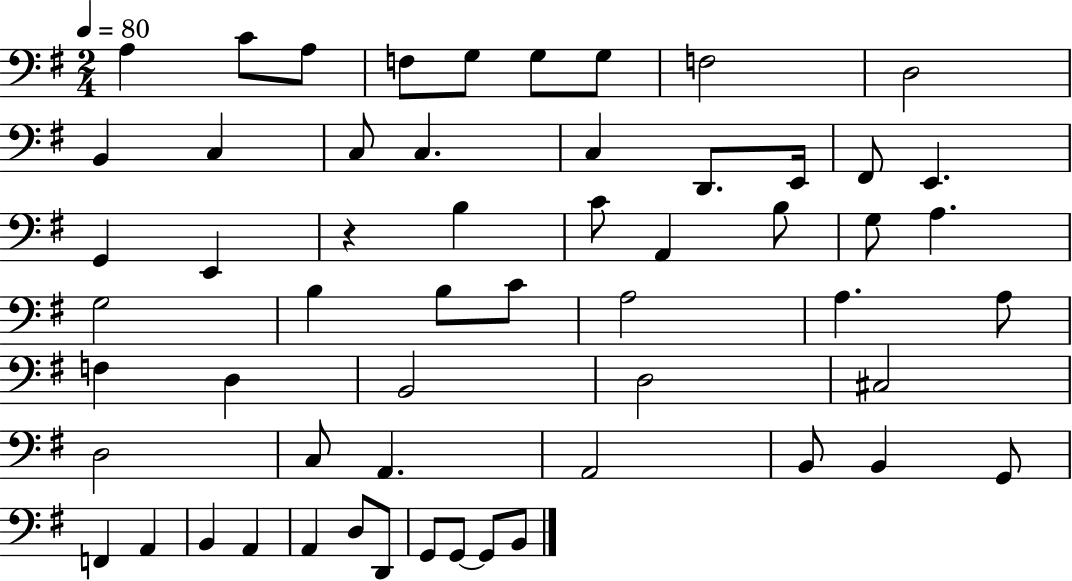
{
  \clef bass
  \numericTimeSignature
  \time 2/4
  \key g \major
  \tempo 4 = 80
  a4 c'8 a8 | f8 g8 g8 g8 | f2 | d2 | \break b,4 c4 | c8 c4. | c4 d,8. e,16 | fis,8 e,4. | \break g,4 e,4 | r4 b4 | c'8 a,4 b8 | g8 a4. | \break g2 | b4 b8 c'8 | a2 | a4. a8 | \break f4 d4 | b,2 | d2 | cis2 | \break d2 | c8 a,4. | a,2 | b,8 b,4 g,8 | \break f,4 a,4 | b,4 a,4 | a,4 d8 d,8 | g,8 g,8~ g,8 b,8 | \break \bar "|."
}